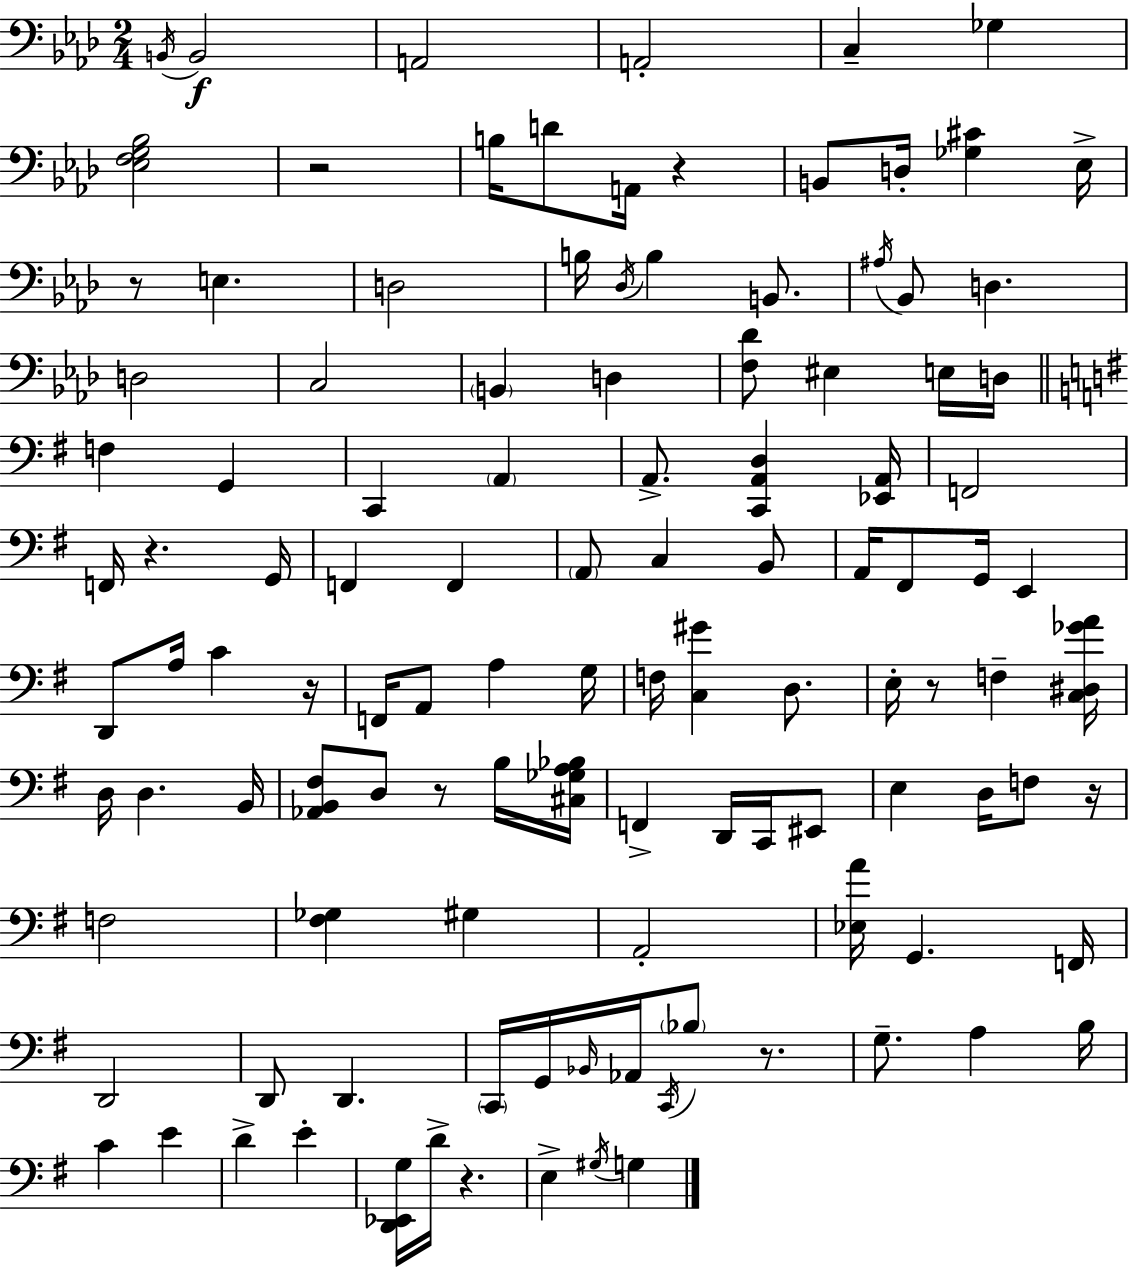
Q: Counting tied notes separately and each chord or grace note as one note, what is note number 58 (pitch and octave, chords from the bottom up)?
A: F3